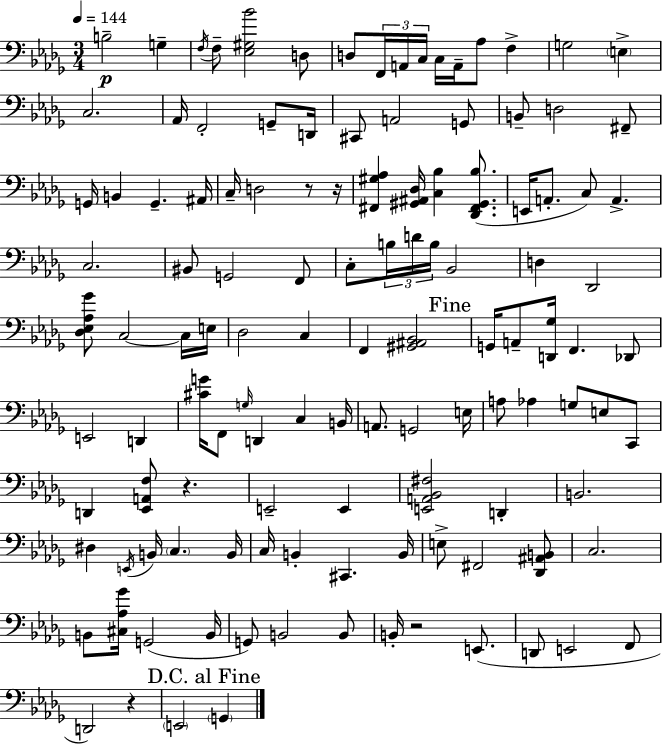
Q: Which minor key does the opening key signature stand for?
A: Bb minor